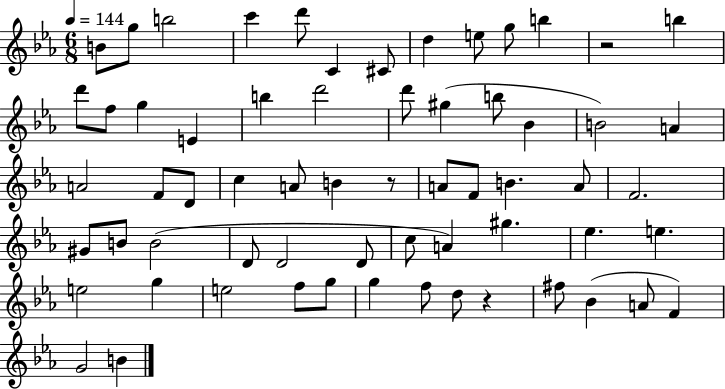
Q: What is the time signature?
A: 6/8